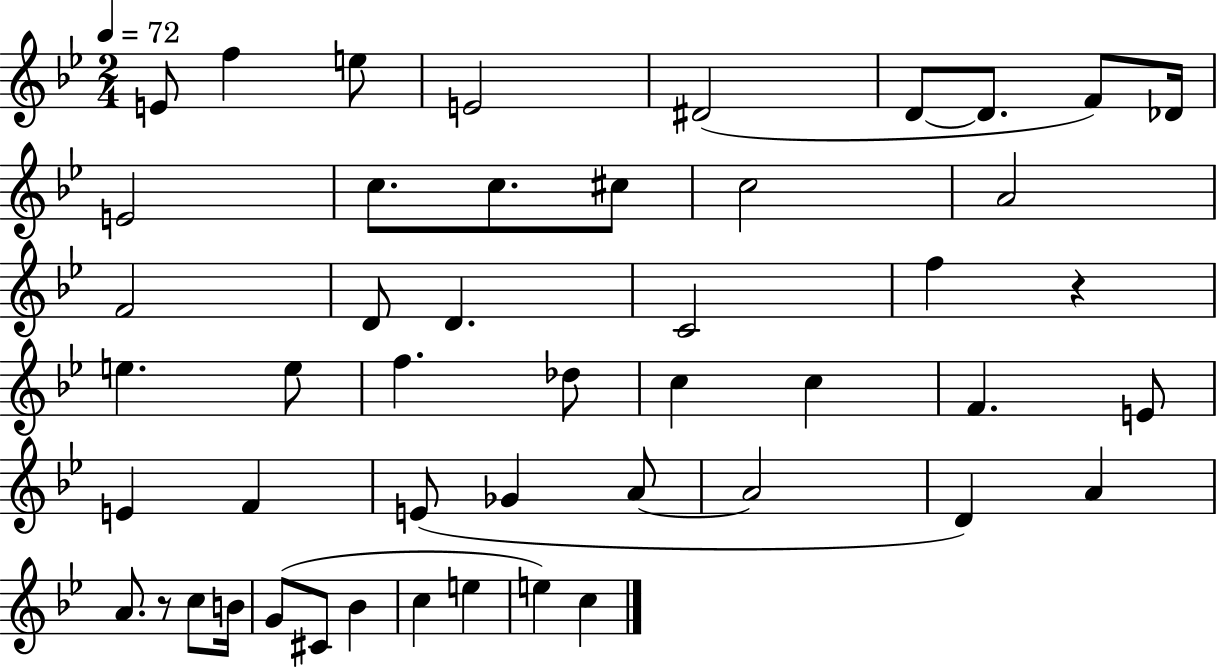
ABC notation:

X:1
T:
M:2/4
L:1/8
Q:1/4=72
K:Bb
=E f2 =e | =E4 | (^D4 | D- D3/2 F) _D/2 |
=E4 | c3/2 c3/2 ^c | c4 | A4 |
F4 | D D3 | C4 | f2 z2 |
=e3 =e | f3 _d | c2 c2 | F3 =E |
=E2 F2 | (=E _G2 A- | A4 | D2) A2 |
A3/2 z c =B/2 | (G ^C B2 | c2 =e2 | =e2) c2 |]